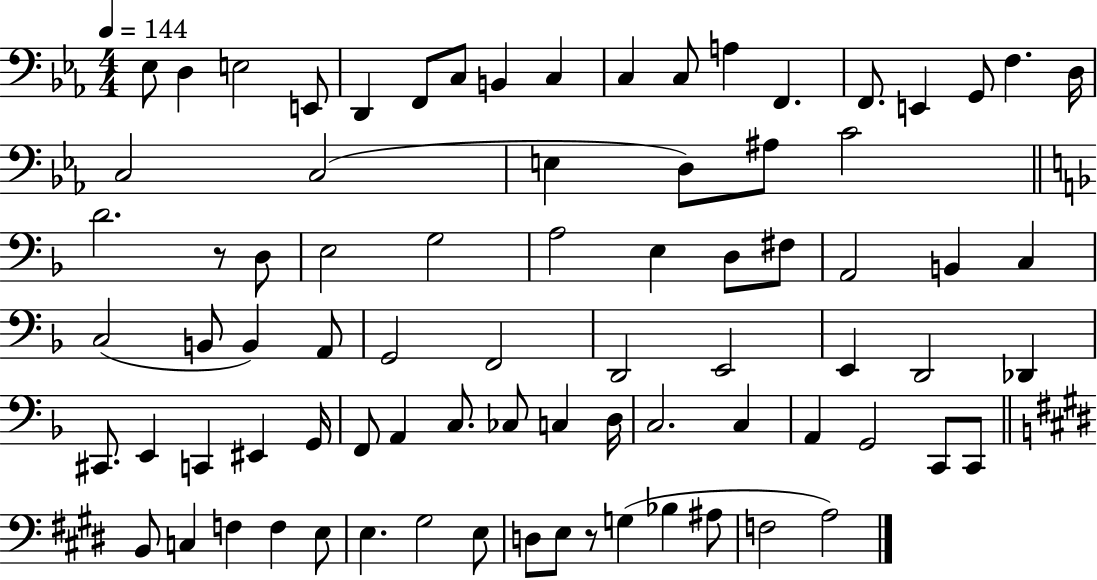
Eb3/e D3/q E3/h E2/e D2/q F2/e C3/e B2/q C3/q C3/q C3/e A3/q F2/q. F2/e. E2/q G2/e F3/q. D3/s C3/h C3/h E3/q D3/e A#3/e C4/h D4/h. R/e D3/e E3/h G3/h A3/h E3/q D3/e F#3/e A2/h B2/q C3/q C3/h B2/e B2/q A2/e G2/h F2/h D2/h E2/h E2/q D2/h Db2/q C#2/e. E2/q C2/q E#2/q G2/s F2/e A2/q C3/e. Cb3/e C3/q D3/s C3/h. C3/q A2/q G2/h C2/e C2/e B2/e C3/q F3/q F3/q E3/e E3/q. G#3/h E3/e D3/e E3/e R/e G3/q Bb3/q A#3/e F3/h A3/h